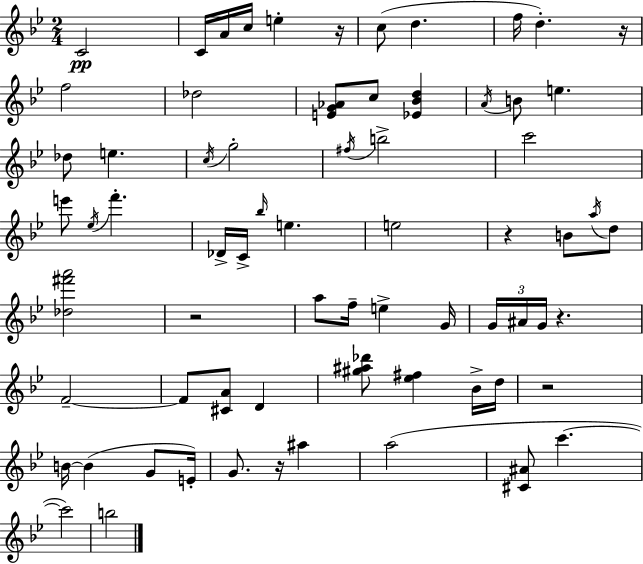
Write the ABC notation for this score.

X:1
T:
M:2/4
L:1/8
K:Bb
!pp!C4 | C/2 A/2 c/2 .=e2 z/2 | (c d3 | f/2 .d3) z/2 |
f4 | _d4 | [=EG_A] c [_EBd]2 | {/A/2} =B =e3 |
_d =e3 | {/c/2} .g4 | {/^f/2} !accent!=b4 | c'4 |
=e' {/_e/2} .f'3 | !accent!_D/2 !accent!C/2 {b/2} =e3 | =e4 | z2 =B {/a/2} d |
[_d^f'a']4 | z4 | a !tenuto!f/2 !accent!=e2 G/2 | (3G/2 ^A/2 G/2 z3 |
!tenuto!F4- | F [^CA] D2 | [^g^a_d'] [e^f]2 !accent!B/2 =d/2 | z4 |
=B/2- (=B2 G .=E/2) | G3/2 z/2 ^a2 | (a4 | [^C^A] =c'3- |
c'4) | =b4 |]